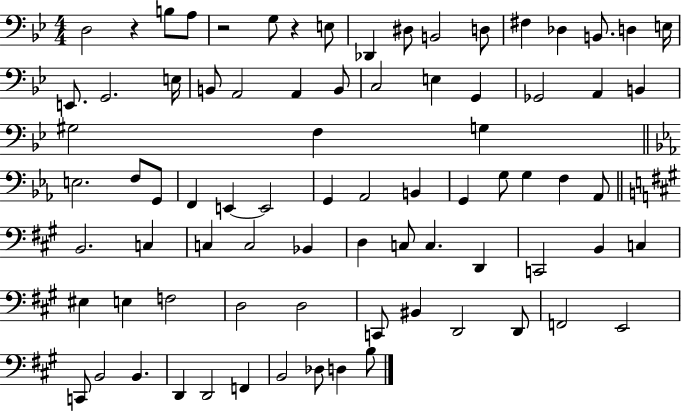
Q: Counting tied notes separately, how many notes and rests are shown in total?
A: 80